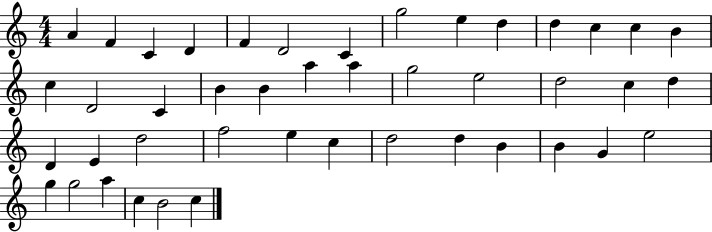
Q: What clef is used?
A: treble